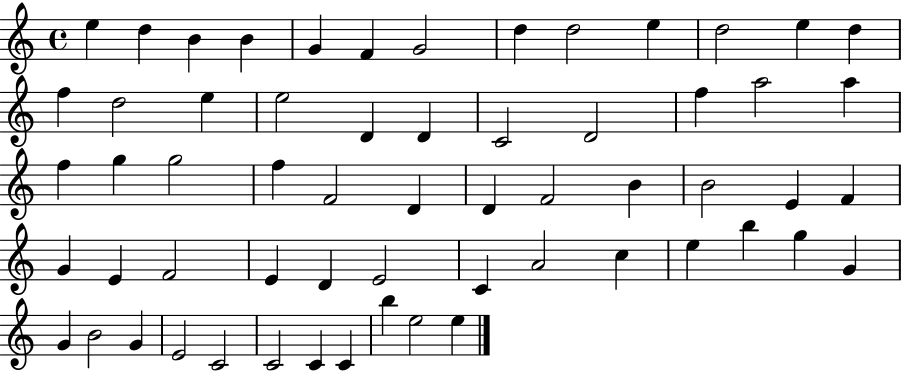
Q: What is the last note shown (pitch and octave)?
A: E5